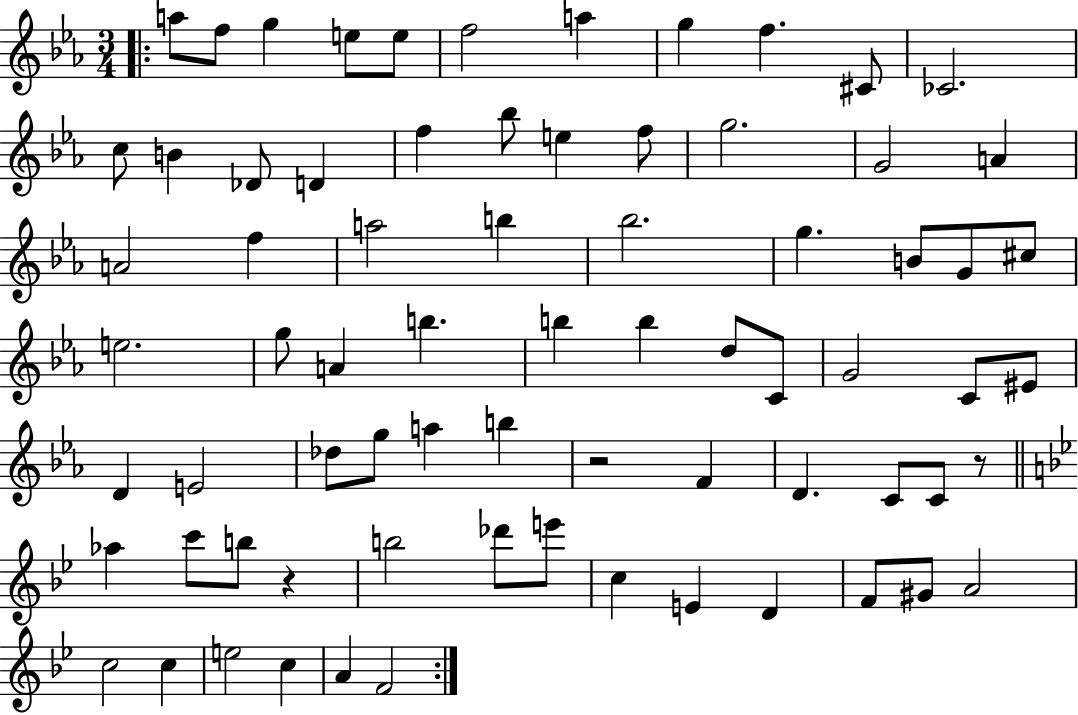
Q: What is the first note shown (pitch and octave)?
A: A5